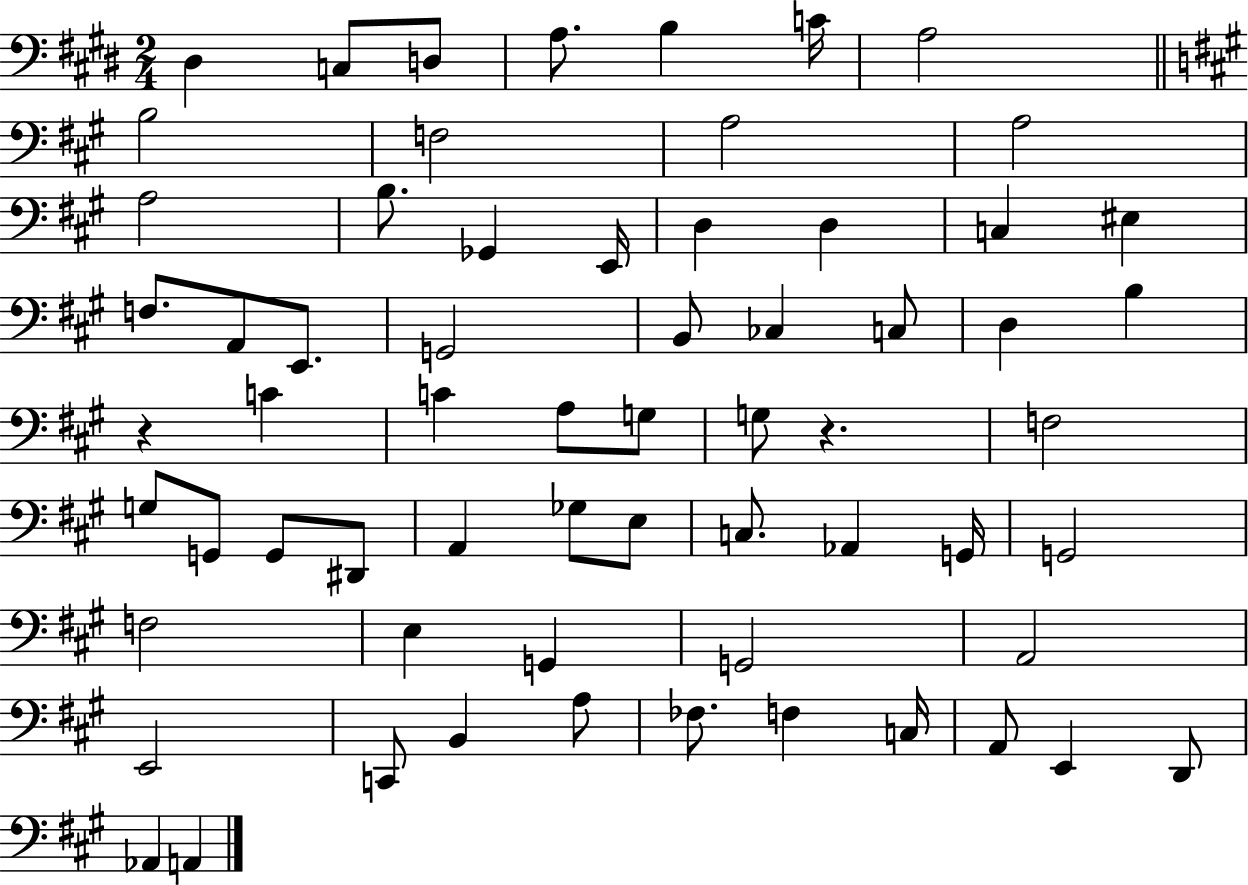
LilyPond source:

{
  \clef bass
  \numericTimeSignature
  \time 2/4
  \key e \major
  dis4 c8 d8 | a8. b4 c'16 | a2 | \bar "||" \break \key a \major b2 | f2 | a2 | a2 | \break a2 | b8. ges,4 e,16 | d4 d4 | c4 eis4 | \break f8. a,8 e,8. | g,2 | b,8 ces4 c8 | d4 b4 | \break r4 c'4 | c'4 a8 g8 | g8 r4. | f2 | \break g8 g,8 g,8 dis,8 | a,4 ges8 e8 | c8. aes,4 g,16 | g,2 | \break f2 | e4 g,4 | g,2 | a,2 | \break e,2 | c,8 b,4 a8 | fes8. f4 c16 | a,8 e,4 d,8 | \break aes,4 a,4 | \bar "|."
}